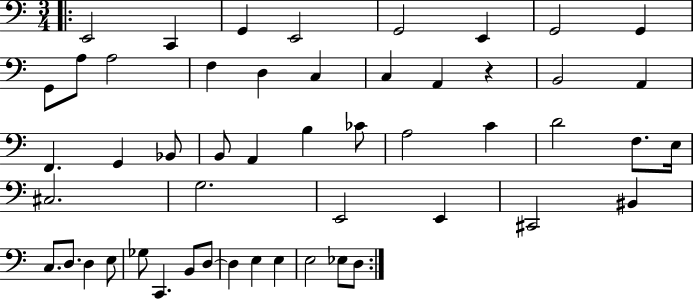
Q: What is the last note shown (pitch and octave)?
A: D3